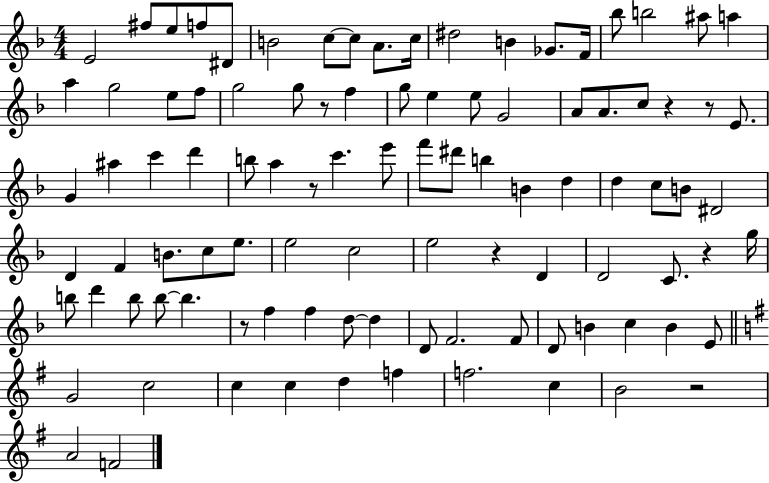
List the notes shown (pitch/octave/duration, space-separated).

E4/h F#5/e E5/e F5/e D#4/e B4/h C5/e C5/e A4/e. C5/s D#5/h B4/q Gb4/e. F4/s Bb5/e B5/h A#5/e A5/q A5/q G5/h E5/e F5/e G5/h G5/e R/e F5/q G5/e E5/q E5/e G4/h A4/e A4/e. C5/e R/q R/e E4/e. G4/q A#5/q C6/q D6/q B5/e A5/q R/e C6/q. E6/e F6/e D#6/e B5/q B4/q D5/q D5/q C5/e B4/e D#4/h D4/q F4/q B4/e. C5/e E5/e. E5/h C5/h E5/h R/q D4/q D4/h C4/e. R/q G5/s B5/e D6/q B5/e B5/e B5/q. R/e F5/q F5/q D5/e D5/q D4/e F4/h. F4/e D4/e B4/q C5/q B4/q E4/e G4/h C5/h C5/q C5/q D5/q F5/q F5/h. C5/q B4/h R/h A4/h F4/h